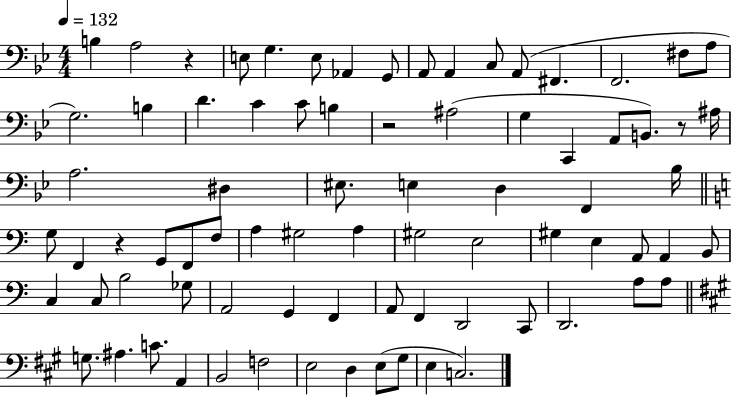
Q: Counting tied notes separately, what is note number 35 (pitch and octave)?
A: G3